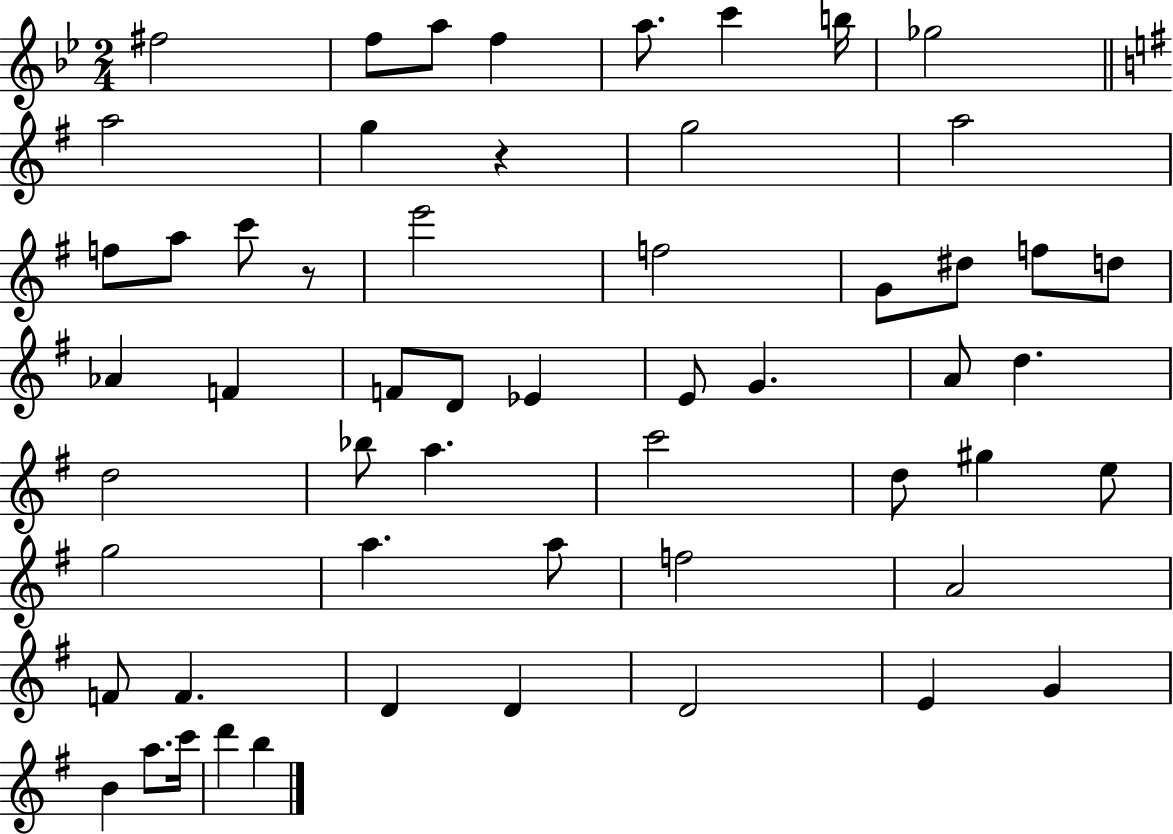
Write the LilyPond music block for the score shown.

{
  \clef treble
  \numericTimeSignature
  \time 2/4
  \key bes \major
  fis''2 | f''8 a''8 f''4 | a''8. c'''4 b''16 | ges''2 | \break \bar "||" \break \key e \minor a''2 | g''4 r4 | g''2 | a''2 | \break f''8 a''8 c'''8 r8 | e'''2 | f''2 | g'8 dis''8 f''8 d''8 | \break aes'4 f'4 | f'8 d'8 ees'4 | e'8 g'4. | a'8 d''4. | \break d''2 | bes''8 a''4. | c'''2 | d''8 gis''4 e''8 | \break g''2 | a''4. a''8 | f''2 | a'2 | \break f'8 f'4. | d'4 d'4 | d'2 | e'4 g'4 | \break b'4 a''8. c'''16 | d'''4 b''4 | \bar "|."
}